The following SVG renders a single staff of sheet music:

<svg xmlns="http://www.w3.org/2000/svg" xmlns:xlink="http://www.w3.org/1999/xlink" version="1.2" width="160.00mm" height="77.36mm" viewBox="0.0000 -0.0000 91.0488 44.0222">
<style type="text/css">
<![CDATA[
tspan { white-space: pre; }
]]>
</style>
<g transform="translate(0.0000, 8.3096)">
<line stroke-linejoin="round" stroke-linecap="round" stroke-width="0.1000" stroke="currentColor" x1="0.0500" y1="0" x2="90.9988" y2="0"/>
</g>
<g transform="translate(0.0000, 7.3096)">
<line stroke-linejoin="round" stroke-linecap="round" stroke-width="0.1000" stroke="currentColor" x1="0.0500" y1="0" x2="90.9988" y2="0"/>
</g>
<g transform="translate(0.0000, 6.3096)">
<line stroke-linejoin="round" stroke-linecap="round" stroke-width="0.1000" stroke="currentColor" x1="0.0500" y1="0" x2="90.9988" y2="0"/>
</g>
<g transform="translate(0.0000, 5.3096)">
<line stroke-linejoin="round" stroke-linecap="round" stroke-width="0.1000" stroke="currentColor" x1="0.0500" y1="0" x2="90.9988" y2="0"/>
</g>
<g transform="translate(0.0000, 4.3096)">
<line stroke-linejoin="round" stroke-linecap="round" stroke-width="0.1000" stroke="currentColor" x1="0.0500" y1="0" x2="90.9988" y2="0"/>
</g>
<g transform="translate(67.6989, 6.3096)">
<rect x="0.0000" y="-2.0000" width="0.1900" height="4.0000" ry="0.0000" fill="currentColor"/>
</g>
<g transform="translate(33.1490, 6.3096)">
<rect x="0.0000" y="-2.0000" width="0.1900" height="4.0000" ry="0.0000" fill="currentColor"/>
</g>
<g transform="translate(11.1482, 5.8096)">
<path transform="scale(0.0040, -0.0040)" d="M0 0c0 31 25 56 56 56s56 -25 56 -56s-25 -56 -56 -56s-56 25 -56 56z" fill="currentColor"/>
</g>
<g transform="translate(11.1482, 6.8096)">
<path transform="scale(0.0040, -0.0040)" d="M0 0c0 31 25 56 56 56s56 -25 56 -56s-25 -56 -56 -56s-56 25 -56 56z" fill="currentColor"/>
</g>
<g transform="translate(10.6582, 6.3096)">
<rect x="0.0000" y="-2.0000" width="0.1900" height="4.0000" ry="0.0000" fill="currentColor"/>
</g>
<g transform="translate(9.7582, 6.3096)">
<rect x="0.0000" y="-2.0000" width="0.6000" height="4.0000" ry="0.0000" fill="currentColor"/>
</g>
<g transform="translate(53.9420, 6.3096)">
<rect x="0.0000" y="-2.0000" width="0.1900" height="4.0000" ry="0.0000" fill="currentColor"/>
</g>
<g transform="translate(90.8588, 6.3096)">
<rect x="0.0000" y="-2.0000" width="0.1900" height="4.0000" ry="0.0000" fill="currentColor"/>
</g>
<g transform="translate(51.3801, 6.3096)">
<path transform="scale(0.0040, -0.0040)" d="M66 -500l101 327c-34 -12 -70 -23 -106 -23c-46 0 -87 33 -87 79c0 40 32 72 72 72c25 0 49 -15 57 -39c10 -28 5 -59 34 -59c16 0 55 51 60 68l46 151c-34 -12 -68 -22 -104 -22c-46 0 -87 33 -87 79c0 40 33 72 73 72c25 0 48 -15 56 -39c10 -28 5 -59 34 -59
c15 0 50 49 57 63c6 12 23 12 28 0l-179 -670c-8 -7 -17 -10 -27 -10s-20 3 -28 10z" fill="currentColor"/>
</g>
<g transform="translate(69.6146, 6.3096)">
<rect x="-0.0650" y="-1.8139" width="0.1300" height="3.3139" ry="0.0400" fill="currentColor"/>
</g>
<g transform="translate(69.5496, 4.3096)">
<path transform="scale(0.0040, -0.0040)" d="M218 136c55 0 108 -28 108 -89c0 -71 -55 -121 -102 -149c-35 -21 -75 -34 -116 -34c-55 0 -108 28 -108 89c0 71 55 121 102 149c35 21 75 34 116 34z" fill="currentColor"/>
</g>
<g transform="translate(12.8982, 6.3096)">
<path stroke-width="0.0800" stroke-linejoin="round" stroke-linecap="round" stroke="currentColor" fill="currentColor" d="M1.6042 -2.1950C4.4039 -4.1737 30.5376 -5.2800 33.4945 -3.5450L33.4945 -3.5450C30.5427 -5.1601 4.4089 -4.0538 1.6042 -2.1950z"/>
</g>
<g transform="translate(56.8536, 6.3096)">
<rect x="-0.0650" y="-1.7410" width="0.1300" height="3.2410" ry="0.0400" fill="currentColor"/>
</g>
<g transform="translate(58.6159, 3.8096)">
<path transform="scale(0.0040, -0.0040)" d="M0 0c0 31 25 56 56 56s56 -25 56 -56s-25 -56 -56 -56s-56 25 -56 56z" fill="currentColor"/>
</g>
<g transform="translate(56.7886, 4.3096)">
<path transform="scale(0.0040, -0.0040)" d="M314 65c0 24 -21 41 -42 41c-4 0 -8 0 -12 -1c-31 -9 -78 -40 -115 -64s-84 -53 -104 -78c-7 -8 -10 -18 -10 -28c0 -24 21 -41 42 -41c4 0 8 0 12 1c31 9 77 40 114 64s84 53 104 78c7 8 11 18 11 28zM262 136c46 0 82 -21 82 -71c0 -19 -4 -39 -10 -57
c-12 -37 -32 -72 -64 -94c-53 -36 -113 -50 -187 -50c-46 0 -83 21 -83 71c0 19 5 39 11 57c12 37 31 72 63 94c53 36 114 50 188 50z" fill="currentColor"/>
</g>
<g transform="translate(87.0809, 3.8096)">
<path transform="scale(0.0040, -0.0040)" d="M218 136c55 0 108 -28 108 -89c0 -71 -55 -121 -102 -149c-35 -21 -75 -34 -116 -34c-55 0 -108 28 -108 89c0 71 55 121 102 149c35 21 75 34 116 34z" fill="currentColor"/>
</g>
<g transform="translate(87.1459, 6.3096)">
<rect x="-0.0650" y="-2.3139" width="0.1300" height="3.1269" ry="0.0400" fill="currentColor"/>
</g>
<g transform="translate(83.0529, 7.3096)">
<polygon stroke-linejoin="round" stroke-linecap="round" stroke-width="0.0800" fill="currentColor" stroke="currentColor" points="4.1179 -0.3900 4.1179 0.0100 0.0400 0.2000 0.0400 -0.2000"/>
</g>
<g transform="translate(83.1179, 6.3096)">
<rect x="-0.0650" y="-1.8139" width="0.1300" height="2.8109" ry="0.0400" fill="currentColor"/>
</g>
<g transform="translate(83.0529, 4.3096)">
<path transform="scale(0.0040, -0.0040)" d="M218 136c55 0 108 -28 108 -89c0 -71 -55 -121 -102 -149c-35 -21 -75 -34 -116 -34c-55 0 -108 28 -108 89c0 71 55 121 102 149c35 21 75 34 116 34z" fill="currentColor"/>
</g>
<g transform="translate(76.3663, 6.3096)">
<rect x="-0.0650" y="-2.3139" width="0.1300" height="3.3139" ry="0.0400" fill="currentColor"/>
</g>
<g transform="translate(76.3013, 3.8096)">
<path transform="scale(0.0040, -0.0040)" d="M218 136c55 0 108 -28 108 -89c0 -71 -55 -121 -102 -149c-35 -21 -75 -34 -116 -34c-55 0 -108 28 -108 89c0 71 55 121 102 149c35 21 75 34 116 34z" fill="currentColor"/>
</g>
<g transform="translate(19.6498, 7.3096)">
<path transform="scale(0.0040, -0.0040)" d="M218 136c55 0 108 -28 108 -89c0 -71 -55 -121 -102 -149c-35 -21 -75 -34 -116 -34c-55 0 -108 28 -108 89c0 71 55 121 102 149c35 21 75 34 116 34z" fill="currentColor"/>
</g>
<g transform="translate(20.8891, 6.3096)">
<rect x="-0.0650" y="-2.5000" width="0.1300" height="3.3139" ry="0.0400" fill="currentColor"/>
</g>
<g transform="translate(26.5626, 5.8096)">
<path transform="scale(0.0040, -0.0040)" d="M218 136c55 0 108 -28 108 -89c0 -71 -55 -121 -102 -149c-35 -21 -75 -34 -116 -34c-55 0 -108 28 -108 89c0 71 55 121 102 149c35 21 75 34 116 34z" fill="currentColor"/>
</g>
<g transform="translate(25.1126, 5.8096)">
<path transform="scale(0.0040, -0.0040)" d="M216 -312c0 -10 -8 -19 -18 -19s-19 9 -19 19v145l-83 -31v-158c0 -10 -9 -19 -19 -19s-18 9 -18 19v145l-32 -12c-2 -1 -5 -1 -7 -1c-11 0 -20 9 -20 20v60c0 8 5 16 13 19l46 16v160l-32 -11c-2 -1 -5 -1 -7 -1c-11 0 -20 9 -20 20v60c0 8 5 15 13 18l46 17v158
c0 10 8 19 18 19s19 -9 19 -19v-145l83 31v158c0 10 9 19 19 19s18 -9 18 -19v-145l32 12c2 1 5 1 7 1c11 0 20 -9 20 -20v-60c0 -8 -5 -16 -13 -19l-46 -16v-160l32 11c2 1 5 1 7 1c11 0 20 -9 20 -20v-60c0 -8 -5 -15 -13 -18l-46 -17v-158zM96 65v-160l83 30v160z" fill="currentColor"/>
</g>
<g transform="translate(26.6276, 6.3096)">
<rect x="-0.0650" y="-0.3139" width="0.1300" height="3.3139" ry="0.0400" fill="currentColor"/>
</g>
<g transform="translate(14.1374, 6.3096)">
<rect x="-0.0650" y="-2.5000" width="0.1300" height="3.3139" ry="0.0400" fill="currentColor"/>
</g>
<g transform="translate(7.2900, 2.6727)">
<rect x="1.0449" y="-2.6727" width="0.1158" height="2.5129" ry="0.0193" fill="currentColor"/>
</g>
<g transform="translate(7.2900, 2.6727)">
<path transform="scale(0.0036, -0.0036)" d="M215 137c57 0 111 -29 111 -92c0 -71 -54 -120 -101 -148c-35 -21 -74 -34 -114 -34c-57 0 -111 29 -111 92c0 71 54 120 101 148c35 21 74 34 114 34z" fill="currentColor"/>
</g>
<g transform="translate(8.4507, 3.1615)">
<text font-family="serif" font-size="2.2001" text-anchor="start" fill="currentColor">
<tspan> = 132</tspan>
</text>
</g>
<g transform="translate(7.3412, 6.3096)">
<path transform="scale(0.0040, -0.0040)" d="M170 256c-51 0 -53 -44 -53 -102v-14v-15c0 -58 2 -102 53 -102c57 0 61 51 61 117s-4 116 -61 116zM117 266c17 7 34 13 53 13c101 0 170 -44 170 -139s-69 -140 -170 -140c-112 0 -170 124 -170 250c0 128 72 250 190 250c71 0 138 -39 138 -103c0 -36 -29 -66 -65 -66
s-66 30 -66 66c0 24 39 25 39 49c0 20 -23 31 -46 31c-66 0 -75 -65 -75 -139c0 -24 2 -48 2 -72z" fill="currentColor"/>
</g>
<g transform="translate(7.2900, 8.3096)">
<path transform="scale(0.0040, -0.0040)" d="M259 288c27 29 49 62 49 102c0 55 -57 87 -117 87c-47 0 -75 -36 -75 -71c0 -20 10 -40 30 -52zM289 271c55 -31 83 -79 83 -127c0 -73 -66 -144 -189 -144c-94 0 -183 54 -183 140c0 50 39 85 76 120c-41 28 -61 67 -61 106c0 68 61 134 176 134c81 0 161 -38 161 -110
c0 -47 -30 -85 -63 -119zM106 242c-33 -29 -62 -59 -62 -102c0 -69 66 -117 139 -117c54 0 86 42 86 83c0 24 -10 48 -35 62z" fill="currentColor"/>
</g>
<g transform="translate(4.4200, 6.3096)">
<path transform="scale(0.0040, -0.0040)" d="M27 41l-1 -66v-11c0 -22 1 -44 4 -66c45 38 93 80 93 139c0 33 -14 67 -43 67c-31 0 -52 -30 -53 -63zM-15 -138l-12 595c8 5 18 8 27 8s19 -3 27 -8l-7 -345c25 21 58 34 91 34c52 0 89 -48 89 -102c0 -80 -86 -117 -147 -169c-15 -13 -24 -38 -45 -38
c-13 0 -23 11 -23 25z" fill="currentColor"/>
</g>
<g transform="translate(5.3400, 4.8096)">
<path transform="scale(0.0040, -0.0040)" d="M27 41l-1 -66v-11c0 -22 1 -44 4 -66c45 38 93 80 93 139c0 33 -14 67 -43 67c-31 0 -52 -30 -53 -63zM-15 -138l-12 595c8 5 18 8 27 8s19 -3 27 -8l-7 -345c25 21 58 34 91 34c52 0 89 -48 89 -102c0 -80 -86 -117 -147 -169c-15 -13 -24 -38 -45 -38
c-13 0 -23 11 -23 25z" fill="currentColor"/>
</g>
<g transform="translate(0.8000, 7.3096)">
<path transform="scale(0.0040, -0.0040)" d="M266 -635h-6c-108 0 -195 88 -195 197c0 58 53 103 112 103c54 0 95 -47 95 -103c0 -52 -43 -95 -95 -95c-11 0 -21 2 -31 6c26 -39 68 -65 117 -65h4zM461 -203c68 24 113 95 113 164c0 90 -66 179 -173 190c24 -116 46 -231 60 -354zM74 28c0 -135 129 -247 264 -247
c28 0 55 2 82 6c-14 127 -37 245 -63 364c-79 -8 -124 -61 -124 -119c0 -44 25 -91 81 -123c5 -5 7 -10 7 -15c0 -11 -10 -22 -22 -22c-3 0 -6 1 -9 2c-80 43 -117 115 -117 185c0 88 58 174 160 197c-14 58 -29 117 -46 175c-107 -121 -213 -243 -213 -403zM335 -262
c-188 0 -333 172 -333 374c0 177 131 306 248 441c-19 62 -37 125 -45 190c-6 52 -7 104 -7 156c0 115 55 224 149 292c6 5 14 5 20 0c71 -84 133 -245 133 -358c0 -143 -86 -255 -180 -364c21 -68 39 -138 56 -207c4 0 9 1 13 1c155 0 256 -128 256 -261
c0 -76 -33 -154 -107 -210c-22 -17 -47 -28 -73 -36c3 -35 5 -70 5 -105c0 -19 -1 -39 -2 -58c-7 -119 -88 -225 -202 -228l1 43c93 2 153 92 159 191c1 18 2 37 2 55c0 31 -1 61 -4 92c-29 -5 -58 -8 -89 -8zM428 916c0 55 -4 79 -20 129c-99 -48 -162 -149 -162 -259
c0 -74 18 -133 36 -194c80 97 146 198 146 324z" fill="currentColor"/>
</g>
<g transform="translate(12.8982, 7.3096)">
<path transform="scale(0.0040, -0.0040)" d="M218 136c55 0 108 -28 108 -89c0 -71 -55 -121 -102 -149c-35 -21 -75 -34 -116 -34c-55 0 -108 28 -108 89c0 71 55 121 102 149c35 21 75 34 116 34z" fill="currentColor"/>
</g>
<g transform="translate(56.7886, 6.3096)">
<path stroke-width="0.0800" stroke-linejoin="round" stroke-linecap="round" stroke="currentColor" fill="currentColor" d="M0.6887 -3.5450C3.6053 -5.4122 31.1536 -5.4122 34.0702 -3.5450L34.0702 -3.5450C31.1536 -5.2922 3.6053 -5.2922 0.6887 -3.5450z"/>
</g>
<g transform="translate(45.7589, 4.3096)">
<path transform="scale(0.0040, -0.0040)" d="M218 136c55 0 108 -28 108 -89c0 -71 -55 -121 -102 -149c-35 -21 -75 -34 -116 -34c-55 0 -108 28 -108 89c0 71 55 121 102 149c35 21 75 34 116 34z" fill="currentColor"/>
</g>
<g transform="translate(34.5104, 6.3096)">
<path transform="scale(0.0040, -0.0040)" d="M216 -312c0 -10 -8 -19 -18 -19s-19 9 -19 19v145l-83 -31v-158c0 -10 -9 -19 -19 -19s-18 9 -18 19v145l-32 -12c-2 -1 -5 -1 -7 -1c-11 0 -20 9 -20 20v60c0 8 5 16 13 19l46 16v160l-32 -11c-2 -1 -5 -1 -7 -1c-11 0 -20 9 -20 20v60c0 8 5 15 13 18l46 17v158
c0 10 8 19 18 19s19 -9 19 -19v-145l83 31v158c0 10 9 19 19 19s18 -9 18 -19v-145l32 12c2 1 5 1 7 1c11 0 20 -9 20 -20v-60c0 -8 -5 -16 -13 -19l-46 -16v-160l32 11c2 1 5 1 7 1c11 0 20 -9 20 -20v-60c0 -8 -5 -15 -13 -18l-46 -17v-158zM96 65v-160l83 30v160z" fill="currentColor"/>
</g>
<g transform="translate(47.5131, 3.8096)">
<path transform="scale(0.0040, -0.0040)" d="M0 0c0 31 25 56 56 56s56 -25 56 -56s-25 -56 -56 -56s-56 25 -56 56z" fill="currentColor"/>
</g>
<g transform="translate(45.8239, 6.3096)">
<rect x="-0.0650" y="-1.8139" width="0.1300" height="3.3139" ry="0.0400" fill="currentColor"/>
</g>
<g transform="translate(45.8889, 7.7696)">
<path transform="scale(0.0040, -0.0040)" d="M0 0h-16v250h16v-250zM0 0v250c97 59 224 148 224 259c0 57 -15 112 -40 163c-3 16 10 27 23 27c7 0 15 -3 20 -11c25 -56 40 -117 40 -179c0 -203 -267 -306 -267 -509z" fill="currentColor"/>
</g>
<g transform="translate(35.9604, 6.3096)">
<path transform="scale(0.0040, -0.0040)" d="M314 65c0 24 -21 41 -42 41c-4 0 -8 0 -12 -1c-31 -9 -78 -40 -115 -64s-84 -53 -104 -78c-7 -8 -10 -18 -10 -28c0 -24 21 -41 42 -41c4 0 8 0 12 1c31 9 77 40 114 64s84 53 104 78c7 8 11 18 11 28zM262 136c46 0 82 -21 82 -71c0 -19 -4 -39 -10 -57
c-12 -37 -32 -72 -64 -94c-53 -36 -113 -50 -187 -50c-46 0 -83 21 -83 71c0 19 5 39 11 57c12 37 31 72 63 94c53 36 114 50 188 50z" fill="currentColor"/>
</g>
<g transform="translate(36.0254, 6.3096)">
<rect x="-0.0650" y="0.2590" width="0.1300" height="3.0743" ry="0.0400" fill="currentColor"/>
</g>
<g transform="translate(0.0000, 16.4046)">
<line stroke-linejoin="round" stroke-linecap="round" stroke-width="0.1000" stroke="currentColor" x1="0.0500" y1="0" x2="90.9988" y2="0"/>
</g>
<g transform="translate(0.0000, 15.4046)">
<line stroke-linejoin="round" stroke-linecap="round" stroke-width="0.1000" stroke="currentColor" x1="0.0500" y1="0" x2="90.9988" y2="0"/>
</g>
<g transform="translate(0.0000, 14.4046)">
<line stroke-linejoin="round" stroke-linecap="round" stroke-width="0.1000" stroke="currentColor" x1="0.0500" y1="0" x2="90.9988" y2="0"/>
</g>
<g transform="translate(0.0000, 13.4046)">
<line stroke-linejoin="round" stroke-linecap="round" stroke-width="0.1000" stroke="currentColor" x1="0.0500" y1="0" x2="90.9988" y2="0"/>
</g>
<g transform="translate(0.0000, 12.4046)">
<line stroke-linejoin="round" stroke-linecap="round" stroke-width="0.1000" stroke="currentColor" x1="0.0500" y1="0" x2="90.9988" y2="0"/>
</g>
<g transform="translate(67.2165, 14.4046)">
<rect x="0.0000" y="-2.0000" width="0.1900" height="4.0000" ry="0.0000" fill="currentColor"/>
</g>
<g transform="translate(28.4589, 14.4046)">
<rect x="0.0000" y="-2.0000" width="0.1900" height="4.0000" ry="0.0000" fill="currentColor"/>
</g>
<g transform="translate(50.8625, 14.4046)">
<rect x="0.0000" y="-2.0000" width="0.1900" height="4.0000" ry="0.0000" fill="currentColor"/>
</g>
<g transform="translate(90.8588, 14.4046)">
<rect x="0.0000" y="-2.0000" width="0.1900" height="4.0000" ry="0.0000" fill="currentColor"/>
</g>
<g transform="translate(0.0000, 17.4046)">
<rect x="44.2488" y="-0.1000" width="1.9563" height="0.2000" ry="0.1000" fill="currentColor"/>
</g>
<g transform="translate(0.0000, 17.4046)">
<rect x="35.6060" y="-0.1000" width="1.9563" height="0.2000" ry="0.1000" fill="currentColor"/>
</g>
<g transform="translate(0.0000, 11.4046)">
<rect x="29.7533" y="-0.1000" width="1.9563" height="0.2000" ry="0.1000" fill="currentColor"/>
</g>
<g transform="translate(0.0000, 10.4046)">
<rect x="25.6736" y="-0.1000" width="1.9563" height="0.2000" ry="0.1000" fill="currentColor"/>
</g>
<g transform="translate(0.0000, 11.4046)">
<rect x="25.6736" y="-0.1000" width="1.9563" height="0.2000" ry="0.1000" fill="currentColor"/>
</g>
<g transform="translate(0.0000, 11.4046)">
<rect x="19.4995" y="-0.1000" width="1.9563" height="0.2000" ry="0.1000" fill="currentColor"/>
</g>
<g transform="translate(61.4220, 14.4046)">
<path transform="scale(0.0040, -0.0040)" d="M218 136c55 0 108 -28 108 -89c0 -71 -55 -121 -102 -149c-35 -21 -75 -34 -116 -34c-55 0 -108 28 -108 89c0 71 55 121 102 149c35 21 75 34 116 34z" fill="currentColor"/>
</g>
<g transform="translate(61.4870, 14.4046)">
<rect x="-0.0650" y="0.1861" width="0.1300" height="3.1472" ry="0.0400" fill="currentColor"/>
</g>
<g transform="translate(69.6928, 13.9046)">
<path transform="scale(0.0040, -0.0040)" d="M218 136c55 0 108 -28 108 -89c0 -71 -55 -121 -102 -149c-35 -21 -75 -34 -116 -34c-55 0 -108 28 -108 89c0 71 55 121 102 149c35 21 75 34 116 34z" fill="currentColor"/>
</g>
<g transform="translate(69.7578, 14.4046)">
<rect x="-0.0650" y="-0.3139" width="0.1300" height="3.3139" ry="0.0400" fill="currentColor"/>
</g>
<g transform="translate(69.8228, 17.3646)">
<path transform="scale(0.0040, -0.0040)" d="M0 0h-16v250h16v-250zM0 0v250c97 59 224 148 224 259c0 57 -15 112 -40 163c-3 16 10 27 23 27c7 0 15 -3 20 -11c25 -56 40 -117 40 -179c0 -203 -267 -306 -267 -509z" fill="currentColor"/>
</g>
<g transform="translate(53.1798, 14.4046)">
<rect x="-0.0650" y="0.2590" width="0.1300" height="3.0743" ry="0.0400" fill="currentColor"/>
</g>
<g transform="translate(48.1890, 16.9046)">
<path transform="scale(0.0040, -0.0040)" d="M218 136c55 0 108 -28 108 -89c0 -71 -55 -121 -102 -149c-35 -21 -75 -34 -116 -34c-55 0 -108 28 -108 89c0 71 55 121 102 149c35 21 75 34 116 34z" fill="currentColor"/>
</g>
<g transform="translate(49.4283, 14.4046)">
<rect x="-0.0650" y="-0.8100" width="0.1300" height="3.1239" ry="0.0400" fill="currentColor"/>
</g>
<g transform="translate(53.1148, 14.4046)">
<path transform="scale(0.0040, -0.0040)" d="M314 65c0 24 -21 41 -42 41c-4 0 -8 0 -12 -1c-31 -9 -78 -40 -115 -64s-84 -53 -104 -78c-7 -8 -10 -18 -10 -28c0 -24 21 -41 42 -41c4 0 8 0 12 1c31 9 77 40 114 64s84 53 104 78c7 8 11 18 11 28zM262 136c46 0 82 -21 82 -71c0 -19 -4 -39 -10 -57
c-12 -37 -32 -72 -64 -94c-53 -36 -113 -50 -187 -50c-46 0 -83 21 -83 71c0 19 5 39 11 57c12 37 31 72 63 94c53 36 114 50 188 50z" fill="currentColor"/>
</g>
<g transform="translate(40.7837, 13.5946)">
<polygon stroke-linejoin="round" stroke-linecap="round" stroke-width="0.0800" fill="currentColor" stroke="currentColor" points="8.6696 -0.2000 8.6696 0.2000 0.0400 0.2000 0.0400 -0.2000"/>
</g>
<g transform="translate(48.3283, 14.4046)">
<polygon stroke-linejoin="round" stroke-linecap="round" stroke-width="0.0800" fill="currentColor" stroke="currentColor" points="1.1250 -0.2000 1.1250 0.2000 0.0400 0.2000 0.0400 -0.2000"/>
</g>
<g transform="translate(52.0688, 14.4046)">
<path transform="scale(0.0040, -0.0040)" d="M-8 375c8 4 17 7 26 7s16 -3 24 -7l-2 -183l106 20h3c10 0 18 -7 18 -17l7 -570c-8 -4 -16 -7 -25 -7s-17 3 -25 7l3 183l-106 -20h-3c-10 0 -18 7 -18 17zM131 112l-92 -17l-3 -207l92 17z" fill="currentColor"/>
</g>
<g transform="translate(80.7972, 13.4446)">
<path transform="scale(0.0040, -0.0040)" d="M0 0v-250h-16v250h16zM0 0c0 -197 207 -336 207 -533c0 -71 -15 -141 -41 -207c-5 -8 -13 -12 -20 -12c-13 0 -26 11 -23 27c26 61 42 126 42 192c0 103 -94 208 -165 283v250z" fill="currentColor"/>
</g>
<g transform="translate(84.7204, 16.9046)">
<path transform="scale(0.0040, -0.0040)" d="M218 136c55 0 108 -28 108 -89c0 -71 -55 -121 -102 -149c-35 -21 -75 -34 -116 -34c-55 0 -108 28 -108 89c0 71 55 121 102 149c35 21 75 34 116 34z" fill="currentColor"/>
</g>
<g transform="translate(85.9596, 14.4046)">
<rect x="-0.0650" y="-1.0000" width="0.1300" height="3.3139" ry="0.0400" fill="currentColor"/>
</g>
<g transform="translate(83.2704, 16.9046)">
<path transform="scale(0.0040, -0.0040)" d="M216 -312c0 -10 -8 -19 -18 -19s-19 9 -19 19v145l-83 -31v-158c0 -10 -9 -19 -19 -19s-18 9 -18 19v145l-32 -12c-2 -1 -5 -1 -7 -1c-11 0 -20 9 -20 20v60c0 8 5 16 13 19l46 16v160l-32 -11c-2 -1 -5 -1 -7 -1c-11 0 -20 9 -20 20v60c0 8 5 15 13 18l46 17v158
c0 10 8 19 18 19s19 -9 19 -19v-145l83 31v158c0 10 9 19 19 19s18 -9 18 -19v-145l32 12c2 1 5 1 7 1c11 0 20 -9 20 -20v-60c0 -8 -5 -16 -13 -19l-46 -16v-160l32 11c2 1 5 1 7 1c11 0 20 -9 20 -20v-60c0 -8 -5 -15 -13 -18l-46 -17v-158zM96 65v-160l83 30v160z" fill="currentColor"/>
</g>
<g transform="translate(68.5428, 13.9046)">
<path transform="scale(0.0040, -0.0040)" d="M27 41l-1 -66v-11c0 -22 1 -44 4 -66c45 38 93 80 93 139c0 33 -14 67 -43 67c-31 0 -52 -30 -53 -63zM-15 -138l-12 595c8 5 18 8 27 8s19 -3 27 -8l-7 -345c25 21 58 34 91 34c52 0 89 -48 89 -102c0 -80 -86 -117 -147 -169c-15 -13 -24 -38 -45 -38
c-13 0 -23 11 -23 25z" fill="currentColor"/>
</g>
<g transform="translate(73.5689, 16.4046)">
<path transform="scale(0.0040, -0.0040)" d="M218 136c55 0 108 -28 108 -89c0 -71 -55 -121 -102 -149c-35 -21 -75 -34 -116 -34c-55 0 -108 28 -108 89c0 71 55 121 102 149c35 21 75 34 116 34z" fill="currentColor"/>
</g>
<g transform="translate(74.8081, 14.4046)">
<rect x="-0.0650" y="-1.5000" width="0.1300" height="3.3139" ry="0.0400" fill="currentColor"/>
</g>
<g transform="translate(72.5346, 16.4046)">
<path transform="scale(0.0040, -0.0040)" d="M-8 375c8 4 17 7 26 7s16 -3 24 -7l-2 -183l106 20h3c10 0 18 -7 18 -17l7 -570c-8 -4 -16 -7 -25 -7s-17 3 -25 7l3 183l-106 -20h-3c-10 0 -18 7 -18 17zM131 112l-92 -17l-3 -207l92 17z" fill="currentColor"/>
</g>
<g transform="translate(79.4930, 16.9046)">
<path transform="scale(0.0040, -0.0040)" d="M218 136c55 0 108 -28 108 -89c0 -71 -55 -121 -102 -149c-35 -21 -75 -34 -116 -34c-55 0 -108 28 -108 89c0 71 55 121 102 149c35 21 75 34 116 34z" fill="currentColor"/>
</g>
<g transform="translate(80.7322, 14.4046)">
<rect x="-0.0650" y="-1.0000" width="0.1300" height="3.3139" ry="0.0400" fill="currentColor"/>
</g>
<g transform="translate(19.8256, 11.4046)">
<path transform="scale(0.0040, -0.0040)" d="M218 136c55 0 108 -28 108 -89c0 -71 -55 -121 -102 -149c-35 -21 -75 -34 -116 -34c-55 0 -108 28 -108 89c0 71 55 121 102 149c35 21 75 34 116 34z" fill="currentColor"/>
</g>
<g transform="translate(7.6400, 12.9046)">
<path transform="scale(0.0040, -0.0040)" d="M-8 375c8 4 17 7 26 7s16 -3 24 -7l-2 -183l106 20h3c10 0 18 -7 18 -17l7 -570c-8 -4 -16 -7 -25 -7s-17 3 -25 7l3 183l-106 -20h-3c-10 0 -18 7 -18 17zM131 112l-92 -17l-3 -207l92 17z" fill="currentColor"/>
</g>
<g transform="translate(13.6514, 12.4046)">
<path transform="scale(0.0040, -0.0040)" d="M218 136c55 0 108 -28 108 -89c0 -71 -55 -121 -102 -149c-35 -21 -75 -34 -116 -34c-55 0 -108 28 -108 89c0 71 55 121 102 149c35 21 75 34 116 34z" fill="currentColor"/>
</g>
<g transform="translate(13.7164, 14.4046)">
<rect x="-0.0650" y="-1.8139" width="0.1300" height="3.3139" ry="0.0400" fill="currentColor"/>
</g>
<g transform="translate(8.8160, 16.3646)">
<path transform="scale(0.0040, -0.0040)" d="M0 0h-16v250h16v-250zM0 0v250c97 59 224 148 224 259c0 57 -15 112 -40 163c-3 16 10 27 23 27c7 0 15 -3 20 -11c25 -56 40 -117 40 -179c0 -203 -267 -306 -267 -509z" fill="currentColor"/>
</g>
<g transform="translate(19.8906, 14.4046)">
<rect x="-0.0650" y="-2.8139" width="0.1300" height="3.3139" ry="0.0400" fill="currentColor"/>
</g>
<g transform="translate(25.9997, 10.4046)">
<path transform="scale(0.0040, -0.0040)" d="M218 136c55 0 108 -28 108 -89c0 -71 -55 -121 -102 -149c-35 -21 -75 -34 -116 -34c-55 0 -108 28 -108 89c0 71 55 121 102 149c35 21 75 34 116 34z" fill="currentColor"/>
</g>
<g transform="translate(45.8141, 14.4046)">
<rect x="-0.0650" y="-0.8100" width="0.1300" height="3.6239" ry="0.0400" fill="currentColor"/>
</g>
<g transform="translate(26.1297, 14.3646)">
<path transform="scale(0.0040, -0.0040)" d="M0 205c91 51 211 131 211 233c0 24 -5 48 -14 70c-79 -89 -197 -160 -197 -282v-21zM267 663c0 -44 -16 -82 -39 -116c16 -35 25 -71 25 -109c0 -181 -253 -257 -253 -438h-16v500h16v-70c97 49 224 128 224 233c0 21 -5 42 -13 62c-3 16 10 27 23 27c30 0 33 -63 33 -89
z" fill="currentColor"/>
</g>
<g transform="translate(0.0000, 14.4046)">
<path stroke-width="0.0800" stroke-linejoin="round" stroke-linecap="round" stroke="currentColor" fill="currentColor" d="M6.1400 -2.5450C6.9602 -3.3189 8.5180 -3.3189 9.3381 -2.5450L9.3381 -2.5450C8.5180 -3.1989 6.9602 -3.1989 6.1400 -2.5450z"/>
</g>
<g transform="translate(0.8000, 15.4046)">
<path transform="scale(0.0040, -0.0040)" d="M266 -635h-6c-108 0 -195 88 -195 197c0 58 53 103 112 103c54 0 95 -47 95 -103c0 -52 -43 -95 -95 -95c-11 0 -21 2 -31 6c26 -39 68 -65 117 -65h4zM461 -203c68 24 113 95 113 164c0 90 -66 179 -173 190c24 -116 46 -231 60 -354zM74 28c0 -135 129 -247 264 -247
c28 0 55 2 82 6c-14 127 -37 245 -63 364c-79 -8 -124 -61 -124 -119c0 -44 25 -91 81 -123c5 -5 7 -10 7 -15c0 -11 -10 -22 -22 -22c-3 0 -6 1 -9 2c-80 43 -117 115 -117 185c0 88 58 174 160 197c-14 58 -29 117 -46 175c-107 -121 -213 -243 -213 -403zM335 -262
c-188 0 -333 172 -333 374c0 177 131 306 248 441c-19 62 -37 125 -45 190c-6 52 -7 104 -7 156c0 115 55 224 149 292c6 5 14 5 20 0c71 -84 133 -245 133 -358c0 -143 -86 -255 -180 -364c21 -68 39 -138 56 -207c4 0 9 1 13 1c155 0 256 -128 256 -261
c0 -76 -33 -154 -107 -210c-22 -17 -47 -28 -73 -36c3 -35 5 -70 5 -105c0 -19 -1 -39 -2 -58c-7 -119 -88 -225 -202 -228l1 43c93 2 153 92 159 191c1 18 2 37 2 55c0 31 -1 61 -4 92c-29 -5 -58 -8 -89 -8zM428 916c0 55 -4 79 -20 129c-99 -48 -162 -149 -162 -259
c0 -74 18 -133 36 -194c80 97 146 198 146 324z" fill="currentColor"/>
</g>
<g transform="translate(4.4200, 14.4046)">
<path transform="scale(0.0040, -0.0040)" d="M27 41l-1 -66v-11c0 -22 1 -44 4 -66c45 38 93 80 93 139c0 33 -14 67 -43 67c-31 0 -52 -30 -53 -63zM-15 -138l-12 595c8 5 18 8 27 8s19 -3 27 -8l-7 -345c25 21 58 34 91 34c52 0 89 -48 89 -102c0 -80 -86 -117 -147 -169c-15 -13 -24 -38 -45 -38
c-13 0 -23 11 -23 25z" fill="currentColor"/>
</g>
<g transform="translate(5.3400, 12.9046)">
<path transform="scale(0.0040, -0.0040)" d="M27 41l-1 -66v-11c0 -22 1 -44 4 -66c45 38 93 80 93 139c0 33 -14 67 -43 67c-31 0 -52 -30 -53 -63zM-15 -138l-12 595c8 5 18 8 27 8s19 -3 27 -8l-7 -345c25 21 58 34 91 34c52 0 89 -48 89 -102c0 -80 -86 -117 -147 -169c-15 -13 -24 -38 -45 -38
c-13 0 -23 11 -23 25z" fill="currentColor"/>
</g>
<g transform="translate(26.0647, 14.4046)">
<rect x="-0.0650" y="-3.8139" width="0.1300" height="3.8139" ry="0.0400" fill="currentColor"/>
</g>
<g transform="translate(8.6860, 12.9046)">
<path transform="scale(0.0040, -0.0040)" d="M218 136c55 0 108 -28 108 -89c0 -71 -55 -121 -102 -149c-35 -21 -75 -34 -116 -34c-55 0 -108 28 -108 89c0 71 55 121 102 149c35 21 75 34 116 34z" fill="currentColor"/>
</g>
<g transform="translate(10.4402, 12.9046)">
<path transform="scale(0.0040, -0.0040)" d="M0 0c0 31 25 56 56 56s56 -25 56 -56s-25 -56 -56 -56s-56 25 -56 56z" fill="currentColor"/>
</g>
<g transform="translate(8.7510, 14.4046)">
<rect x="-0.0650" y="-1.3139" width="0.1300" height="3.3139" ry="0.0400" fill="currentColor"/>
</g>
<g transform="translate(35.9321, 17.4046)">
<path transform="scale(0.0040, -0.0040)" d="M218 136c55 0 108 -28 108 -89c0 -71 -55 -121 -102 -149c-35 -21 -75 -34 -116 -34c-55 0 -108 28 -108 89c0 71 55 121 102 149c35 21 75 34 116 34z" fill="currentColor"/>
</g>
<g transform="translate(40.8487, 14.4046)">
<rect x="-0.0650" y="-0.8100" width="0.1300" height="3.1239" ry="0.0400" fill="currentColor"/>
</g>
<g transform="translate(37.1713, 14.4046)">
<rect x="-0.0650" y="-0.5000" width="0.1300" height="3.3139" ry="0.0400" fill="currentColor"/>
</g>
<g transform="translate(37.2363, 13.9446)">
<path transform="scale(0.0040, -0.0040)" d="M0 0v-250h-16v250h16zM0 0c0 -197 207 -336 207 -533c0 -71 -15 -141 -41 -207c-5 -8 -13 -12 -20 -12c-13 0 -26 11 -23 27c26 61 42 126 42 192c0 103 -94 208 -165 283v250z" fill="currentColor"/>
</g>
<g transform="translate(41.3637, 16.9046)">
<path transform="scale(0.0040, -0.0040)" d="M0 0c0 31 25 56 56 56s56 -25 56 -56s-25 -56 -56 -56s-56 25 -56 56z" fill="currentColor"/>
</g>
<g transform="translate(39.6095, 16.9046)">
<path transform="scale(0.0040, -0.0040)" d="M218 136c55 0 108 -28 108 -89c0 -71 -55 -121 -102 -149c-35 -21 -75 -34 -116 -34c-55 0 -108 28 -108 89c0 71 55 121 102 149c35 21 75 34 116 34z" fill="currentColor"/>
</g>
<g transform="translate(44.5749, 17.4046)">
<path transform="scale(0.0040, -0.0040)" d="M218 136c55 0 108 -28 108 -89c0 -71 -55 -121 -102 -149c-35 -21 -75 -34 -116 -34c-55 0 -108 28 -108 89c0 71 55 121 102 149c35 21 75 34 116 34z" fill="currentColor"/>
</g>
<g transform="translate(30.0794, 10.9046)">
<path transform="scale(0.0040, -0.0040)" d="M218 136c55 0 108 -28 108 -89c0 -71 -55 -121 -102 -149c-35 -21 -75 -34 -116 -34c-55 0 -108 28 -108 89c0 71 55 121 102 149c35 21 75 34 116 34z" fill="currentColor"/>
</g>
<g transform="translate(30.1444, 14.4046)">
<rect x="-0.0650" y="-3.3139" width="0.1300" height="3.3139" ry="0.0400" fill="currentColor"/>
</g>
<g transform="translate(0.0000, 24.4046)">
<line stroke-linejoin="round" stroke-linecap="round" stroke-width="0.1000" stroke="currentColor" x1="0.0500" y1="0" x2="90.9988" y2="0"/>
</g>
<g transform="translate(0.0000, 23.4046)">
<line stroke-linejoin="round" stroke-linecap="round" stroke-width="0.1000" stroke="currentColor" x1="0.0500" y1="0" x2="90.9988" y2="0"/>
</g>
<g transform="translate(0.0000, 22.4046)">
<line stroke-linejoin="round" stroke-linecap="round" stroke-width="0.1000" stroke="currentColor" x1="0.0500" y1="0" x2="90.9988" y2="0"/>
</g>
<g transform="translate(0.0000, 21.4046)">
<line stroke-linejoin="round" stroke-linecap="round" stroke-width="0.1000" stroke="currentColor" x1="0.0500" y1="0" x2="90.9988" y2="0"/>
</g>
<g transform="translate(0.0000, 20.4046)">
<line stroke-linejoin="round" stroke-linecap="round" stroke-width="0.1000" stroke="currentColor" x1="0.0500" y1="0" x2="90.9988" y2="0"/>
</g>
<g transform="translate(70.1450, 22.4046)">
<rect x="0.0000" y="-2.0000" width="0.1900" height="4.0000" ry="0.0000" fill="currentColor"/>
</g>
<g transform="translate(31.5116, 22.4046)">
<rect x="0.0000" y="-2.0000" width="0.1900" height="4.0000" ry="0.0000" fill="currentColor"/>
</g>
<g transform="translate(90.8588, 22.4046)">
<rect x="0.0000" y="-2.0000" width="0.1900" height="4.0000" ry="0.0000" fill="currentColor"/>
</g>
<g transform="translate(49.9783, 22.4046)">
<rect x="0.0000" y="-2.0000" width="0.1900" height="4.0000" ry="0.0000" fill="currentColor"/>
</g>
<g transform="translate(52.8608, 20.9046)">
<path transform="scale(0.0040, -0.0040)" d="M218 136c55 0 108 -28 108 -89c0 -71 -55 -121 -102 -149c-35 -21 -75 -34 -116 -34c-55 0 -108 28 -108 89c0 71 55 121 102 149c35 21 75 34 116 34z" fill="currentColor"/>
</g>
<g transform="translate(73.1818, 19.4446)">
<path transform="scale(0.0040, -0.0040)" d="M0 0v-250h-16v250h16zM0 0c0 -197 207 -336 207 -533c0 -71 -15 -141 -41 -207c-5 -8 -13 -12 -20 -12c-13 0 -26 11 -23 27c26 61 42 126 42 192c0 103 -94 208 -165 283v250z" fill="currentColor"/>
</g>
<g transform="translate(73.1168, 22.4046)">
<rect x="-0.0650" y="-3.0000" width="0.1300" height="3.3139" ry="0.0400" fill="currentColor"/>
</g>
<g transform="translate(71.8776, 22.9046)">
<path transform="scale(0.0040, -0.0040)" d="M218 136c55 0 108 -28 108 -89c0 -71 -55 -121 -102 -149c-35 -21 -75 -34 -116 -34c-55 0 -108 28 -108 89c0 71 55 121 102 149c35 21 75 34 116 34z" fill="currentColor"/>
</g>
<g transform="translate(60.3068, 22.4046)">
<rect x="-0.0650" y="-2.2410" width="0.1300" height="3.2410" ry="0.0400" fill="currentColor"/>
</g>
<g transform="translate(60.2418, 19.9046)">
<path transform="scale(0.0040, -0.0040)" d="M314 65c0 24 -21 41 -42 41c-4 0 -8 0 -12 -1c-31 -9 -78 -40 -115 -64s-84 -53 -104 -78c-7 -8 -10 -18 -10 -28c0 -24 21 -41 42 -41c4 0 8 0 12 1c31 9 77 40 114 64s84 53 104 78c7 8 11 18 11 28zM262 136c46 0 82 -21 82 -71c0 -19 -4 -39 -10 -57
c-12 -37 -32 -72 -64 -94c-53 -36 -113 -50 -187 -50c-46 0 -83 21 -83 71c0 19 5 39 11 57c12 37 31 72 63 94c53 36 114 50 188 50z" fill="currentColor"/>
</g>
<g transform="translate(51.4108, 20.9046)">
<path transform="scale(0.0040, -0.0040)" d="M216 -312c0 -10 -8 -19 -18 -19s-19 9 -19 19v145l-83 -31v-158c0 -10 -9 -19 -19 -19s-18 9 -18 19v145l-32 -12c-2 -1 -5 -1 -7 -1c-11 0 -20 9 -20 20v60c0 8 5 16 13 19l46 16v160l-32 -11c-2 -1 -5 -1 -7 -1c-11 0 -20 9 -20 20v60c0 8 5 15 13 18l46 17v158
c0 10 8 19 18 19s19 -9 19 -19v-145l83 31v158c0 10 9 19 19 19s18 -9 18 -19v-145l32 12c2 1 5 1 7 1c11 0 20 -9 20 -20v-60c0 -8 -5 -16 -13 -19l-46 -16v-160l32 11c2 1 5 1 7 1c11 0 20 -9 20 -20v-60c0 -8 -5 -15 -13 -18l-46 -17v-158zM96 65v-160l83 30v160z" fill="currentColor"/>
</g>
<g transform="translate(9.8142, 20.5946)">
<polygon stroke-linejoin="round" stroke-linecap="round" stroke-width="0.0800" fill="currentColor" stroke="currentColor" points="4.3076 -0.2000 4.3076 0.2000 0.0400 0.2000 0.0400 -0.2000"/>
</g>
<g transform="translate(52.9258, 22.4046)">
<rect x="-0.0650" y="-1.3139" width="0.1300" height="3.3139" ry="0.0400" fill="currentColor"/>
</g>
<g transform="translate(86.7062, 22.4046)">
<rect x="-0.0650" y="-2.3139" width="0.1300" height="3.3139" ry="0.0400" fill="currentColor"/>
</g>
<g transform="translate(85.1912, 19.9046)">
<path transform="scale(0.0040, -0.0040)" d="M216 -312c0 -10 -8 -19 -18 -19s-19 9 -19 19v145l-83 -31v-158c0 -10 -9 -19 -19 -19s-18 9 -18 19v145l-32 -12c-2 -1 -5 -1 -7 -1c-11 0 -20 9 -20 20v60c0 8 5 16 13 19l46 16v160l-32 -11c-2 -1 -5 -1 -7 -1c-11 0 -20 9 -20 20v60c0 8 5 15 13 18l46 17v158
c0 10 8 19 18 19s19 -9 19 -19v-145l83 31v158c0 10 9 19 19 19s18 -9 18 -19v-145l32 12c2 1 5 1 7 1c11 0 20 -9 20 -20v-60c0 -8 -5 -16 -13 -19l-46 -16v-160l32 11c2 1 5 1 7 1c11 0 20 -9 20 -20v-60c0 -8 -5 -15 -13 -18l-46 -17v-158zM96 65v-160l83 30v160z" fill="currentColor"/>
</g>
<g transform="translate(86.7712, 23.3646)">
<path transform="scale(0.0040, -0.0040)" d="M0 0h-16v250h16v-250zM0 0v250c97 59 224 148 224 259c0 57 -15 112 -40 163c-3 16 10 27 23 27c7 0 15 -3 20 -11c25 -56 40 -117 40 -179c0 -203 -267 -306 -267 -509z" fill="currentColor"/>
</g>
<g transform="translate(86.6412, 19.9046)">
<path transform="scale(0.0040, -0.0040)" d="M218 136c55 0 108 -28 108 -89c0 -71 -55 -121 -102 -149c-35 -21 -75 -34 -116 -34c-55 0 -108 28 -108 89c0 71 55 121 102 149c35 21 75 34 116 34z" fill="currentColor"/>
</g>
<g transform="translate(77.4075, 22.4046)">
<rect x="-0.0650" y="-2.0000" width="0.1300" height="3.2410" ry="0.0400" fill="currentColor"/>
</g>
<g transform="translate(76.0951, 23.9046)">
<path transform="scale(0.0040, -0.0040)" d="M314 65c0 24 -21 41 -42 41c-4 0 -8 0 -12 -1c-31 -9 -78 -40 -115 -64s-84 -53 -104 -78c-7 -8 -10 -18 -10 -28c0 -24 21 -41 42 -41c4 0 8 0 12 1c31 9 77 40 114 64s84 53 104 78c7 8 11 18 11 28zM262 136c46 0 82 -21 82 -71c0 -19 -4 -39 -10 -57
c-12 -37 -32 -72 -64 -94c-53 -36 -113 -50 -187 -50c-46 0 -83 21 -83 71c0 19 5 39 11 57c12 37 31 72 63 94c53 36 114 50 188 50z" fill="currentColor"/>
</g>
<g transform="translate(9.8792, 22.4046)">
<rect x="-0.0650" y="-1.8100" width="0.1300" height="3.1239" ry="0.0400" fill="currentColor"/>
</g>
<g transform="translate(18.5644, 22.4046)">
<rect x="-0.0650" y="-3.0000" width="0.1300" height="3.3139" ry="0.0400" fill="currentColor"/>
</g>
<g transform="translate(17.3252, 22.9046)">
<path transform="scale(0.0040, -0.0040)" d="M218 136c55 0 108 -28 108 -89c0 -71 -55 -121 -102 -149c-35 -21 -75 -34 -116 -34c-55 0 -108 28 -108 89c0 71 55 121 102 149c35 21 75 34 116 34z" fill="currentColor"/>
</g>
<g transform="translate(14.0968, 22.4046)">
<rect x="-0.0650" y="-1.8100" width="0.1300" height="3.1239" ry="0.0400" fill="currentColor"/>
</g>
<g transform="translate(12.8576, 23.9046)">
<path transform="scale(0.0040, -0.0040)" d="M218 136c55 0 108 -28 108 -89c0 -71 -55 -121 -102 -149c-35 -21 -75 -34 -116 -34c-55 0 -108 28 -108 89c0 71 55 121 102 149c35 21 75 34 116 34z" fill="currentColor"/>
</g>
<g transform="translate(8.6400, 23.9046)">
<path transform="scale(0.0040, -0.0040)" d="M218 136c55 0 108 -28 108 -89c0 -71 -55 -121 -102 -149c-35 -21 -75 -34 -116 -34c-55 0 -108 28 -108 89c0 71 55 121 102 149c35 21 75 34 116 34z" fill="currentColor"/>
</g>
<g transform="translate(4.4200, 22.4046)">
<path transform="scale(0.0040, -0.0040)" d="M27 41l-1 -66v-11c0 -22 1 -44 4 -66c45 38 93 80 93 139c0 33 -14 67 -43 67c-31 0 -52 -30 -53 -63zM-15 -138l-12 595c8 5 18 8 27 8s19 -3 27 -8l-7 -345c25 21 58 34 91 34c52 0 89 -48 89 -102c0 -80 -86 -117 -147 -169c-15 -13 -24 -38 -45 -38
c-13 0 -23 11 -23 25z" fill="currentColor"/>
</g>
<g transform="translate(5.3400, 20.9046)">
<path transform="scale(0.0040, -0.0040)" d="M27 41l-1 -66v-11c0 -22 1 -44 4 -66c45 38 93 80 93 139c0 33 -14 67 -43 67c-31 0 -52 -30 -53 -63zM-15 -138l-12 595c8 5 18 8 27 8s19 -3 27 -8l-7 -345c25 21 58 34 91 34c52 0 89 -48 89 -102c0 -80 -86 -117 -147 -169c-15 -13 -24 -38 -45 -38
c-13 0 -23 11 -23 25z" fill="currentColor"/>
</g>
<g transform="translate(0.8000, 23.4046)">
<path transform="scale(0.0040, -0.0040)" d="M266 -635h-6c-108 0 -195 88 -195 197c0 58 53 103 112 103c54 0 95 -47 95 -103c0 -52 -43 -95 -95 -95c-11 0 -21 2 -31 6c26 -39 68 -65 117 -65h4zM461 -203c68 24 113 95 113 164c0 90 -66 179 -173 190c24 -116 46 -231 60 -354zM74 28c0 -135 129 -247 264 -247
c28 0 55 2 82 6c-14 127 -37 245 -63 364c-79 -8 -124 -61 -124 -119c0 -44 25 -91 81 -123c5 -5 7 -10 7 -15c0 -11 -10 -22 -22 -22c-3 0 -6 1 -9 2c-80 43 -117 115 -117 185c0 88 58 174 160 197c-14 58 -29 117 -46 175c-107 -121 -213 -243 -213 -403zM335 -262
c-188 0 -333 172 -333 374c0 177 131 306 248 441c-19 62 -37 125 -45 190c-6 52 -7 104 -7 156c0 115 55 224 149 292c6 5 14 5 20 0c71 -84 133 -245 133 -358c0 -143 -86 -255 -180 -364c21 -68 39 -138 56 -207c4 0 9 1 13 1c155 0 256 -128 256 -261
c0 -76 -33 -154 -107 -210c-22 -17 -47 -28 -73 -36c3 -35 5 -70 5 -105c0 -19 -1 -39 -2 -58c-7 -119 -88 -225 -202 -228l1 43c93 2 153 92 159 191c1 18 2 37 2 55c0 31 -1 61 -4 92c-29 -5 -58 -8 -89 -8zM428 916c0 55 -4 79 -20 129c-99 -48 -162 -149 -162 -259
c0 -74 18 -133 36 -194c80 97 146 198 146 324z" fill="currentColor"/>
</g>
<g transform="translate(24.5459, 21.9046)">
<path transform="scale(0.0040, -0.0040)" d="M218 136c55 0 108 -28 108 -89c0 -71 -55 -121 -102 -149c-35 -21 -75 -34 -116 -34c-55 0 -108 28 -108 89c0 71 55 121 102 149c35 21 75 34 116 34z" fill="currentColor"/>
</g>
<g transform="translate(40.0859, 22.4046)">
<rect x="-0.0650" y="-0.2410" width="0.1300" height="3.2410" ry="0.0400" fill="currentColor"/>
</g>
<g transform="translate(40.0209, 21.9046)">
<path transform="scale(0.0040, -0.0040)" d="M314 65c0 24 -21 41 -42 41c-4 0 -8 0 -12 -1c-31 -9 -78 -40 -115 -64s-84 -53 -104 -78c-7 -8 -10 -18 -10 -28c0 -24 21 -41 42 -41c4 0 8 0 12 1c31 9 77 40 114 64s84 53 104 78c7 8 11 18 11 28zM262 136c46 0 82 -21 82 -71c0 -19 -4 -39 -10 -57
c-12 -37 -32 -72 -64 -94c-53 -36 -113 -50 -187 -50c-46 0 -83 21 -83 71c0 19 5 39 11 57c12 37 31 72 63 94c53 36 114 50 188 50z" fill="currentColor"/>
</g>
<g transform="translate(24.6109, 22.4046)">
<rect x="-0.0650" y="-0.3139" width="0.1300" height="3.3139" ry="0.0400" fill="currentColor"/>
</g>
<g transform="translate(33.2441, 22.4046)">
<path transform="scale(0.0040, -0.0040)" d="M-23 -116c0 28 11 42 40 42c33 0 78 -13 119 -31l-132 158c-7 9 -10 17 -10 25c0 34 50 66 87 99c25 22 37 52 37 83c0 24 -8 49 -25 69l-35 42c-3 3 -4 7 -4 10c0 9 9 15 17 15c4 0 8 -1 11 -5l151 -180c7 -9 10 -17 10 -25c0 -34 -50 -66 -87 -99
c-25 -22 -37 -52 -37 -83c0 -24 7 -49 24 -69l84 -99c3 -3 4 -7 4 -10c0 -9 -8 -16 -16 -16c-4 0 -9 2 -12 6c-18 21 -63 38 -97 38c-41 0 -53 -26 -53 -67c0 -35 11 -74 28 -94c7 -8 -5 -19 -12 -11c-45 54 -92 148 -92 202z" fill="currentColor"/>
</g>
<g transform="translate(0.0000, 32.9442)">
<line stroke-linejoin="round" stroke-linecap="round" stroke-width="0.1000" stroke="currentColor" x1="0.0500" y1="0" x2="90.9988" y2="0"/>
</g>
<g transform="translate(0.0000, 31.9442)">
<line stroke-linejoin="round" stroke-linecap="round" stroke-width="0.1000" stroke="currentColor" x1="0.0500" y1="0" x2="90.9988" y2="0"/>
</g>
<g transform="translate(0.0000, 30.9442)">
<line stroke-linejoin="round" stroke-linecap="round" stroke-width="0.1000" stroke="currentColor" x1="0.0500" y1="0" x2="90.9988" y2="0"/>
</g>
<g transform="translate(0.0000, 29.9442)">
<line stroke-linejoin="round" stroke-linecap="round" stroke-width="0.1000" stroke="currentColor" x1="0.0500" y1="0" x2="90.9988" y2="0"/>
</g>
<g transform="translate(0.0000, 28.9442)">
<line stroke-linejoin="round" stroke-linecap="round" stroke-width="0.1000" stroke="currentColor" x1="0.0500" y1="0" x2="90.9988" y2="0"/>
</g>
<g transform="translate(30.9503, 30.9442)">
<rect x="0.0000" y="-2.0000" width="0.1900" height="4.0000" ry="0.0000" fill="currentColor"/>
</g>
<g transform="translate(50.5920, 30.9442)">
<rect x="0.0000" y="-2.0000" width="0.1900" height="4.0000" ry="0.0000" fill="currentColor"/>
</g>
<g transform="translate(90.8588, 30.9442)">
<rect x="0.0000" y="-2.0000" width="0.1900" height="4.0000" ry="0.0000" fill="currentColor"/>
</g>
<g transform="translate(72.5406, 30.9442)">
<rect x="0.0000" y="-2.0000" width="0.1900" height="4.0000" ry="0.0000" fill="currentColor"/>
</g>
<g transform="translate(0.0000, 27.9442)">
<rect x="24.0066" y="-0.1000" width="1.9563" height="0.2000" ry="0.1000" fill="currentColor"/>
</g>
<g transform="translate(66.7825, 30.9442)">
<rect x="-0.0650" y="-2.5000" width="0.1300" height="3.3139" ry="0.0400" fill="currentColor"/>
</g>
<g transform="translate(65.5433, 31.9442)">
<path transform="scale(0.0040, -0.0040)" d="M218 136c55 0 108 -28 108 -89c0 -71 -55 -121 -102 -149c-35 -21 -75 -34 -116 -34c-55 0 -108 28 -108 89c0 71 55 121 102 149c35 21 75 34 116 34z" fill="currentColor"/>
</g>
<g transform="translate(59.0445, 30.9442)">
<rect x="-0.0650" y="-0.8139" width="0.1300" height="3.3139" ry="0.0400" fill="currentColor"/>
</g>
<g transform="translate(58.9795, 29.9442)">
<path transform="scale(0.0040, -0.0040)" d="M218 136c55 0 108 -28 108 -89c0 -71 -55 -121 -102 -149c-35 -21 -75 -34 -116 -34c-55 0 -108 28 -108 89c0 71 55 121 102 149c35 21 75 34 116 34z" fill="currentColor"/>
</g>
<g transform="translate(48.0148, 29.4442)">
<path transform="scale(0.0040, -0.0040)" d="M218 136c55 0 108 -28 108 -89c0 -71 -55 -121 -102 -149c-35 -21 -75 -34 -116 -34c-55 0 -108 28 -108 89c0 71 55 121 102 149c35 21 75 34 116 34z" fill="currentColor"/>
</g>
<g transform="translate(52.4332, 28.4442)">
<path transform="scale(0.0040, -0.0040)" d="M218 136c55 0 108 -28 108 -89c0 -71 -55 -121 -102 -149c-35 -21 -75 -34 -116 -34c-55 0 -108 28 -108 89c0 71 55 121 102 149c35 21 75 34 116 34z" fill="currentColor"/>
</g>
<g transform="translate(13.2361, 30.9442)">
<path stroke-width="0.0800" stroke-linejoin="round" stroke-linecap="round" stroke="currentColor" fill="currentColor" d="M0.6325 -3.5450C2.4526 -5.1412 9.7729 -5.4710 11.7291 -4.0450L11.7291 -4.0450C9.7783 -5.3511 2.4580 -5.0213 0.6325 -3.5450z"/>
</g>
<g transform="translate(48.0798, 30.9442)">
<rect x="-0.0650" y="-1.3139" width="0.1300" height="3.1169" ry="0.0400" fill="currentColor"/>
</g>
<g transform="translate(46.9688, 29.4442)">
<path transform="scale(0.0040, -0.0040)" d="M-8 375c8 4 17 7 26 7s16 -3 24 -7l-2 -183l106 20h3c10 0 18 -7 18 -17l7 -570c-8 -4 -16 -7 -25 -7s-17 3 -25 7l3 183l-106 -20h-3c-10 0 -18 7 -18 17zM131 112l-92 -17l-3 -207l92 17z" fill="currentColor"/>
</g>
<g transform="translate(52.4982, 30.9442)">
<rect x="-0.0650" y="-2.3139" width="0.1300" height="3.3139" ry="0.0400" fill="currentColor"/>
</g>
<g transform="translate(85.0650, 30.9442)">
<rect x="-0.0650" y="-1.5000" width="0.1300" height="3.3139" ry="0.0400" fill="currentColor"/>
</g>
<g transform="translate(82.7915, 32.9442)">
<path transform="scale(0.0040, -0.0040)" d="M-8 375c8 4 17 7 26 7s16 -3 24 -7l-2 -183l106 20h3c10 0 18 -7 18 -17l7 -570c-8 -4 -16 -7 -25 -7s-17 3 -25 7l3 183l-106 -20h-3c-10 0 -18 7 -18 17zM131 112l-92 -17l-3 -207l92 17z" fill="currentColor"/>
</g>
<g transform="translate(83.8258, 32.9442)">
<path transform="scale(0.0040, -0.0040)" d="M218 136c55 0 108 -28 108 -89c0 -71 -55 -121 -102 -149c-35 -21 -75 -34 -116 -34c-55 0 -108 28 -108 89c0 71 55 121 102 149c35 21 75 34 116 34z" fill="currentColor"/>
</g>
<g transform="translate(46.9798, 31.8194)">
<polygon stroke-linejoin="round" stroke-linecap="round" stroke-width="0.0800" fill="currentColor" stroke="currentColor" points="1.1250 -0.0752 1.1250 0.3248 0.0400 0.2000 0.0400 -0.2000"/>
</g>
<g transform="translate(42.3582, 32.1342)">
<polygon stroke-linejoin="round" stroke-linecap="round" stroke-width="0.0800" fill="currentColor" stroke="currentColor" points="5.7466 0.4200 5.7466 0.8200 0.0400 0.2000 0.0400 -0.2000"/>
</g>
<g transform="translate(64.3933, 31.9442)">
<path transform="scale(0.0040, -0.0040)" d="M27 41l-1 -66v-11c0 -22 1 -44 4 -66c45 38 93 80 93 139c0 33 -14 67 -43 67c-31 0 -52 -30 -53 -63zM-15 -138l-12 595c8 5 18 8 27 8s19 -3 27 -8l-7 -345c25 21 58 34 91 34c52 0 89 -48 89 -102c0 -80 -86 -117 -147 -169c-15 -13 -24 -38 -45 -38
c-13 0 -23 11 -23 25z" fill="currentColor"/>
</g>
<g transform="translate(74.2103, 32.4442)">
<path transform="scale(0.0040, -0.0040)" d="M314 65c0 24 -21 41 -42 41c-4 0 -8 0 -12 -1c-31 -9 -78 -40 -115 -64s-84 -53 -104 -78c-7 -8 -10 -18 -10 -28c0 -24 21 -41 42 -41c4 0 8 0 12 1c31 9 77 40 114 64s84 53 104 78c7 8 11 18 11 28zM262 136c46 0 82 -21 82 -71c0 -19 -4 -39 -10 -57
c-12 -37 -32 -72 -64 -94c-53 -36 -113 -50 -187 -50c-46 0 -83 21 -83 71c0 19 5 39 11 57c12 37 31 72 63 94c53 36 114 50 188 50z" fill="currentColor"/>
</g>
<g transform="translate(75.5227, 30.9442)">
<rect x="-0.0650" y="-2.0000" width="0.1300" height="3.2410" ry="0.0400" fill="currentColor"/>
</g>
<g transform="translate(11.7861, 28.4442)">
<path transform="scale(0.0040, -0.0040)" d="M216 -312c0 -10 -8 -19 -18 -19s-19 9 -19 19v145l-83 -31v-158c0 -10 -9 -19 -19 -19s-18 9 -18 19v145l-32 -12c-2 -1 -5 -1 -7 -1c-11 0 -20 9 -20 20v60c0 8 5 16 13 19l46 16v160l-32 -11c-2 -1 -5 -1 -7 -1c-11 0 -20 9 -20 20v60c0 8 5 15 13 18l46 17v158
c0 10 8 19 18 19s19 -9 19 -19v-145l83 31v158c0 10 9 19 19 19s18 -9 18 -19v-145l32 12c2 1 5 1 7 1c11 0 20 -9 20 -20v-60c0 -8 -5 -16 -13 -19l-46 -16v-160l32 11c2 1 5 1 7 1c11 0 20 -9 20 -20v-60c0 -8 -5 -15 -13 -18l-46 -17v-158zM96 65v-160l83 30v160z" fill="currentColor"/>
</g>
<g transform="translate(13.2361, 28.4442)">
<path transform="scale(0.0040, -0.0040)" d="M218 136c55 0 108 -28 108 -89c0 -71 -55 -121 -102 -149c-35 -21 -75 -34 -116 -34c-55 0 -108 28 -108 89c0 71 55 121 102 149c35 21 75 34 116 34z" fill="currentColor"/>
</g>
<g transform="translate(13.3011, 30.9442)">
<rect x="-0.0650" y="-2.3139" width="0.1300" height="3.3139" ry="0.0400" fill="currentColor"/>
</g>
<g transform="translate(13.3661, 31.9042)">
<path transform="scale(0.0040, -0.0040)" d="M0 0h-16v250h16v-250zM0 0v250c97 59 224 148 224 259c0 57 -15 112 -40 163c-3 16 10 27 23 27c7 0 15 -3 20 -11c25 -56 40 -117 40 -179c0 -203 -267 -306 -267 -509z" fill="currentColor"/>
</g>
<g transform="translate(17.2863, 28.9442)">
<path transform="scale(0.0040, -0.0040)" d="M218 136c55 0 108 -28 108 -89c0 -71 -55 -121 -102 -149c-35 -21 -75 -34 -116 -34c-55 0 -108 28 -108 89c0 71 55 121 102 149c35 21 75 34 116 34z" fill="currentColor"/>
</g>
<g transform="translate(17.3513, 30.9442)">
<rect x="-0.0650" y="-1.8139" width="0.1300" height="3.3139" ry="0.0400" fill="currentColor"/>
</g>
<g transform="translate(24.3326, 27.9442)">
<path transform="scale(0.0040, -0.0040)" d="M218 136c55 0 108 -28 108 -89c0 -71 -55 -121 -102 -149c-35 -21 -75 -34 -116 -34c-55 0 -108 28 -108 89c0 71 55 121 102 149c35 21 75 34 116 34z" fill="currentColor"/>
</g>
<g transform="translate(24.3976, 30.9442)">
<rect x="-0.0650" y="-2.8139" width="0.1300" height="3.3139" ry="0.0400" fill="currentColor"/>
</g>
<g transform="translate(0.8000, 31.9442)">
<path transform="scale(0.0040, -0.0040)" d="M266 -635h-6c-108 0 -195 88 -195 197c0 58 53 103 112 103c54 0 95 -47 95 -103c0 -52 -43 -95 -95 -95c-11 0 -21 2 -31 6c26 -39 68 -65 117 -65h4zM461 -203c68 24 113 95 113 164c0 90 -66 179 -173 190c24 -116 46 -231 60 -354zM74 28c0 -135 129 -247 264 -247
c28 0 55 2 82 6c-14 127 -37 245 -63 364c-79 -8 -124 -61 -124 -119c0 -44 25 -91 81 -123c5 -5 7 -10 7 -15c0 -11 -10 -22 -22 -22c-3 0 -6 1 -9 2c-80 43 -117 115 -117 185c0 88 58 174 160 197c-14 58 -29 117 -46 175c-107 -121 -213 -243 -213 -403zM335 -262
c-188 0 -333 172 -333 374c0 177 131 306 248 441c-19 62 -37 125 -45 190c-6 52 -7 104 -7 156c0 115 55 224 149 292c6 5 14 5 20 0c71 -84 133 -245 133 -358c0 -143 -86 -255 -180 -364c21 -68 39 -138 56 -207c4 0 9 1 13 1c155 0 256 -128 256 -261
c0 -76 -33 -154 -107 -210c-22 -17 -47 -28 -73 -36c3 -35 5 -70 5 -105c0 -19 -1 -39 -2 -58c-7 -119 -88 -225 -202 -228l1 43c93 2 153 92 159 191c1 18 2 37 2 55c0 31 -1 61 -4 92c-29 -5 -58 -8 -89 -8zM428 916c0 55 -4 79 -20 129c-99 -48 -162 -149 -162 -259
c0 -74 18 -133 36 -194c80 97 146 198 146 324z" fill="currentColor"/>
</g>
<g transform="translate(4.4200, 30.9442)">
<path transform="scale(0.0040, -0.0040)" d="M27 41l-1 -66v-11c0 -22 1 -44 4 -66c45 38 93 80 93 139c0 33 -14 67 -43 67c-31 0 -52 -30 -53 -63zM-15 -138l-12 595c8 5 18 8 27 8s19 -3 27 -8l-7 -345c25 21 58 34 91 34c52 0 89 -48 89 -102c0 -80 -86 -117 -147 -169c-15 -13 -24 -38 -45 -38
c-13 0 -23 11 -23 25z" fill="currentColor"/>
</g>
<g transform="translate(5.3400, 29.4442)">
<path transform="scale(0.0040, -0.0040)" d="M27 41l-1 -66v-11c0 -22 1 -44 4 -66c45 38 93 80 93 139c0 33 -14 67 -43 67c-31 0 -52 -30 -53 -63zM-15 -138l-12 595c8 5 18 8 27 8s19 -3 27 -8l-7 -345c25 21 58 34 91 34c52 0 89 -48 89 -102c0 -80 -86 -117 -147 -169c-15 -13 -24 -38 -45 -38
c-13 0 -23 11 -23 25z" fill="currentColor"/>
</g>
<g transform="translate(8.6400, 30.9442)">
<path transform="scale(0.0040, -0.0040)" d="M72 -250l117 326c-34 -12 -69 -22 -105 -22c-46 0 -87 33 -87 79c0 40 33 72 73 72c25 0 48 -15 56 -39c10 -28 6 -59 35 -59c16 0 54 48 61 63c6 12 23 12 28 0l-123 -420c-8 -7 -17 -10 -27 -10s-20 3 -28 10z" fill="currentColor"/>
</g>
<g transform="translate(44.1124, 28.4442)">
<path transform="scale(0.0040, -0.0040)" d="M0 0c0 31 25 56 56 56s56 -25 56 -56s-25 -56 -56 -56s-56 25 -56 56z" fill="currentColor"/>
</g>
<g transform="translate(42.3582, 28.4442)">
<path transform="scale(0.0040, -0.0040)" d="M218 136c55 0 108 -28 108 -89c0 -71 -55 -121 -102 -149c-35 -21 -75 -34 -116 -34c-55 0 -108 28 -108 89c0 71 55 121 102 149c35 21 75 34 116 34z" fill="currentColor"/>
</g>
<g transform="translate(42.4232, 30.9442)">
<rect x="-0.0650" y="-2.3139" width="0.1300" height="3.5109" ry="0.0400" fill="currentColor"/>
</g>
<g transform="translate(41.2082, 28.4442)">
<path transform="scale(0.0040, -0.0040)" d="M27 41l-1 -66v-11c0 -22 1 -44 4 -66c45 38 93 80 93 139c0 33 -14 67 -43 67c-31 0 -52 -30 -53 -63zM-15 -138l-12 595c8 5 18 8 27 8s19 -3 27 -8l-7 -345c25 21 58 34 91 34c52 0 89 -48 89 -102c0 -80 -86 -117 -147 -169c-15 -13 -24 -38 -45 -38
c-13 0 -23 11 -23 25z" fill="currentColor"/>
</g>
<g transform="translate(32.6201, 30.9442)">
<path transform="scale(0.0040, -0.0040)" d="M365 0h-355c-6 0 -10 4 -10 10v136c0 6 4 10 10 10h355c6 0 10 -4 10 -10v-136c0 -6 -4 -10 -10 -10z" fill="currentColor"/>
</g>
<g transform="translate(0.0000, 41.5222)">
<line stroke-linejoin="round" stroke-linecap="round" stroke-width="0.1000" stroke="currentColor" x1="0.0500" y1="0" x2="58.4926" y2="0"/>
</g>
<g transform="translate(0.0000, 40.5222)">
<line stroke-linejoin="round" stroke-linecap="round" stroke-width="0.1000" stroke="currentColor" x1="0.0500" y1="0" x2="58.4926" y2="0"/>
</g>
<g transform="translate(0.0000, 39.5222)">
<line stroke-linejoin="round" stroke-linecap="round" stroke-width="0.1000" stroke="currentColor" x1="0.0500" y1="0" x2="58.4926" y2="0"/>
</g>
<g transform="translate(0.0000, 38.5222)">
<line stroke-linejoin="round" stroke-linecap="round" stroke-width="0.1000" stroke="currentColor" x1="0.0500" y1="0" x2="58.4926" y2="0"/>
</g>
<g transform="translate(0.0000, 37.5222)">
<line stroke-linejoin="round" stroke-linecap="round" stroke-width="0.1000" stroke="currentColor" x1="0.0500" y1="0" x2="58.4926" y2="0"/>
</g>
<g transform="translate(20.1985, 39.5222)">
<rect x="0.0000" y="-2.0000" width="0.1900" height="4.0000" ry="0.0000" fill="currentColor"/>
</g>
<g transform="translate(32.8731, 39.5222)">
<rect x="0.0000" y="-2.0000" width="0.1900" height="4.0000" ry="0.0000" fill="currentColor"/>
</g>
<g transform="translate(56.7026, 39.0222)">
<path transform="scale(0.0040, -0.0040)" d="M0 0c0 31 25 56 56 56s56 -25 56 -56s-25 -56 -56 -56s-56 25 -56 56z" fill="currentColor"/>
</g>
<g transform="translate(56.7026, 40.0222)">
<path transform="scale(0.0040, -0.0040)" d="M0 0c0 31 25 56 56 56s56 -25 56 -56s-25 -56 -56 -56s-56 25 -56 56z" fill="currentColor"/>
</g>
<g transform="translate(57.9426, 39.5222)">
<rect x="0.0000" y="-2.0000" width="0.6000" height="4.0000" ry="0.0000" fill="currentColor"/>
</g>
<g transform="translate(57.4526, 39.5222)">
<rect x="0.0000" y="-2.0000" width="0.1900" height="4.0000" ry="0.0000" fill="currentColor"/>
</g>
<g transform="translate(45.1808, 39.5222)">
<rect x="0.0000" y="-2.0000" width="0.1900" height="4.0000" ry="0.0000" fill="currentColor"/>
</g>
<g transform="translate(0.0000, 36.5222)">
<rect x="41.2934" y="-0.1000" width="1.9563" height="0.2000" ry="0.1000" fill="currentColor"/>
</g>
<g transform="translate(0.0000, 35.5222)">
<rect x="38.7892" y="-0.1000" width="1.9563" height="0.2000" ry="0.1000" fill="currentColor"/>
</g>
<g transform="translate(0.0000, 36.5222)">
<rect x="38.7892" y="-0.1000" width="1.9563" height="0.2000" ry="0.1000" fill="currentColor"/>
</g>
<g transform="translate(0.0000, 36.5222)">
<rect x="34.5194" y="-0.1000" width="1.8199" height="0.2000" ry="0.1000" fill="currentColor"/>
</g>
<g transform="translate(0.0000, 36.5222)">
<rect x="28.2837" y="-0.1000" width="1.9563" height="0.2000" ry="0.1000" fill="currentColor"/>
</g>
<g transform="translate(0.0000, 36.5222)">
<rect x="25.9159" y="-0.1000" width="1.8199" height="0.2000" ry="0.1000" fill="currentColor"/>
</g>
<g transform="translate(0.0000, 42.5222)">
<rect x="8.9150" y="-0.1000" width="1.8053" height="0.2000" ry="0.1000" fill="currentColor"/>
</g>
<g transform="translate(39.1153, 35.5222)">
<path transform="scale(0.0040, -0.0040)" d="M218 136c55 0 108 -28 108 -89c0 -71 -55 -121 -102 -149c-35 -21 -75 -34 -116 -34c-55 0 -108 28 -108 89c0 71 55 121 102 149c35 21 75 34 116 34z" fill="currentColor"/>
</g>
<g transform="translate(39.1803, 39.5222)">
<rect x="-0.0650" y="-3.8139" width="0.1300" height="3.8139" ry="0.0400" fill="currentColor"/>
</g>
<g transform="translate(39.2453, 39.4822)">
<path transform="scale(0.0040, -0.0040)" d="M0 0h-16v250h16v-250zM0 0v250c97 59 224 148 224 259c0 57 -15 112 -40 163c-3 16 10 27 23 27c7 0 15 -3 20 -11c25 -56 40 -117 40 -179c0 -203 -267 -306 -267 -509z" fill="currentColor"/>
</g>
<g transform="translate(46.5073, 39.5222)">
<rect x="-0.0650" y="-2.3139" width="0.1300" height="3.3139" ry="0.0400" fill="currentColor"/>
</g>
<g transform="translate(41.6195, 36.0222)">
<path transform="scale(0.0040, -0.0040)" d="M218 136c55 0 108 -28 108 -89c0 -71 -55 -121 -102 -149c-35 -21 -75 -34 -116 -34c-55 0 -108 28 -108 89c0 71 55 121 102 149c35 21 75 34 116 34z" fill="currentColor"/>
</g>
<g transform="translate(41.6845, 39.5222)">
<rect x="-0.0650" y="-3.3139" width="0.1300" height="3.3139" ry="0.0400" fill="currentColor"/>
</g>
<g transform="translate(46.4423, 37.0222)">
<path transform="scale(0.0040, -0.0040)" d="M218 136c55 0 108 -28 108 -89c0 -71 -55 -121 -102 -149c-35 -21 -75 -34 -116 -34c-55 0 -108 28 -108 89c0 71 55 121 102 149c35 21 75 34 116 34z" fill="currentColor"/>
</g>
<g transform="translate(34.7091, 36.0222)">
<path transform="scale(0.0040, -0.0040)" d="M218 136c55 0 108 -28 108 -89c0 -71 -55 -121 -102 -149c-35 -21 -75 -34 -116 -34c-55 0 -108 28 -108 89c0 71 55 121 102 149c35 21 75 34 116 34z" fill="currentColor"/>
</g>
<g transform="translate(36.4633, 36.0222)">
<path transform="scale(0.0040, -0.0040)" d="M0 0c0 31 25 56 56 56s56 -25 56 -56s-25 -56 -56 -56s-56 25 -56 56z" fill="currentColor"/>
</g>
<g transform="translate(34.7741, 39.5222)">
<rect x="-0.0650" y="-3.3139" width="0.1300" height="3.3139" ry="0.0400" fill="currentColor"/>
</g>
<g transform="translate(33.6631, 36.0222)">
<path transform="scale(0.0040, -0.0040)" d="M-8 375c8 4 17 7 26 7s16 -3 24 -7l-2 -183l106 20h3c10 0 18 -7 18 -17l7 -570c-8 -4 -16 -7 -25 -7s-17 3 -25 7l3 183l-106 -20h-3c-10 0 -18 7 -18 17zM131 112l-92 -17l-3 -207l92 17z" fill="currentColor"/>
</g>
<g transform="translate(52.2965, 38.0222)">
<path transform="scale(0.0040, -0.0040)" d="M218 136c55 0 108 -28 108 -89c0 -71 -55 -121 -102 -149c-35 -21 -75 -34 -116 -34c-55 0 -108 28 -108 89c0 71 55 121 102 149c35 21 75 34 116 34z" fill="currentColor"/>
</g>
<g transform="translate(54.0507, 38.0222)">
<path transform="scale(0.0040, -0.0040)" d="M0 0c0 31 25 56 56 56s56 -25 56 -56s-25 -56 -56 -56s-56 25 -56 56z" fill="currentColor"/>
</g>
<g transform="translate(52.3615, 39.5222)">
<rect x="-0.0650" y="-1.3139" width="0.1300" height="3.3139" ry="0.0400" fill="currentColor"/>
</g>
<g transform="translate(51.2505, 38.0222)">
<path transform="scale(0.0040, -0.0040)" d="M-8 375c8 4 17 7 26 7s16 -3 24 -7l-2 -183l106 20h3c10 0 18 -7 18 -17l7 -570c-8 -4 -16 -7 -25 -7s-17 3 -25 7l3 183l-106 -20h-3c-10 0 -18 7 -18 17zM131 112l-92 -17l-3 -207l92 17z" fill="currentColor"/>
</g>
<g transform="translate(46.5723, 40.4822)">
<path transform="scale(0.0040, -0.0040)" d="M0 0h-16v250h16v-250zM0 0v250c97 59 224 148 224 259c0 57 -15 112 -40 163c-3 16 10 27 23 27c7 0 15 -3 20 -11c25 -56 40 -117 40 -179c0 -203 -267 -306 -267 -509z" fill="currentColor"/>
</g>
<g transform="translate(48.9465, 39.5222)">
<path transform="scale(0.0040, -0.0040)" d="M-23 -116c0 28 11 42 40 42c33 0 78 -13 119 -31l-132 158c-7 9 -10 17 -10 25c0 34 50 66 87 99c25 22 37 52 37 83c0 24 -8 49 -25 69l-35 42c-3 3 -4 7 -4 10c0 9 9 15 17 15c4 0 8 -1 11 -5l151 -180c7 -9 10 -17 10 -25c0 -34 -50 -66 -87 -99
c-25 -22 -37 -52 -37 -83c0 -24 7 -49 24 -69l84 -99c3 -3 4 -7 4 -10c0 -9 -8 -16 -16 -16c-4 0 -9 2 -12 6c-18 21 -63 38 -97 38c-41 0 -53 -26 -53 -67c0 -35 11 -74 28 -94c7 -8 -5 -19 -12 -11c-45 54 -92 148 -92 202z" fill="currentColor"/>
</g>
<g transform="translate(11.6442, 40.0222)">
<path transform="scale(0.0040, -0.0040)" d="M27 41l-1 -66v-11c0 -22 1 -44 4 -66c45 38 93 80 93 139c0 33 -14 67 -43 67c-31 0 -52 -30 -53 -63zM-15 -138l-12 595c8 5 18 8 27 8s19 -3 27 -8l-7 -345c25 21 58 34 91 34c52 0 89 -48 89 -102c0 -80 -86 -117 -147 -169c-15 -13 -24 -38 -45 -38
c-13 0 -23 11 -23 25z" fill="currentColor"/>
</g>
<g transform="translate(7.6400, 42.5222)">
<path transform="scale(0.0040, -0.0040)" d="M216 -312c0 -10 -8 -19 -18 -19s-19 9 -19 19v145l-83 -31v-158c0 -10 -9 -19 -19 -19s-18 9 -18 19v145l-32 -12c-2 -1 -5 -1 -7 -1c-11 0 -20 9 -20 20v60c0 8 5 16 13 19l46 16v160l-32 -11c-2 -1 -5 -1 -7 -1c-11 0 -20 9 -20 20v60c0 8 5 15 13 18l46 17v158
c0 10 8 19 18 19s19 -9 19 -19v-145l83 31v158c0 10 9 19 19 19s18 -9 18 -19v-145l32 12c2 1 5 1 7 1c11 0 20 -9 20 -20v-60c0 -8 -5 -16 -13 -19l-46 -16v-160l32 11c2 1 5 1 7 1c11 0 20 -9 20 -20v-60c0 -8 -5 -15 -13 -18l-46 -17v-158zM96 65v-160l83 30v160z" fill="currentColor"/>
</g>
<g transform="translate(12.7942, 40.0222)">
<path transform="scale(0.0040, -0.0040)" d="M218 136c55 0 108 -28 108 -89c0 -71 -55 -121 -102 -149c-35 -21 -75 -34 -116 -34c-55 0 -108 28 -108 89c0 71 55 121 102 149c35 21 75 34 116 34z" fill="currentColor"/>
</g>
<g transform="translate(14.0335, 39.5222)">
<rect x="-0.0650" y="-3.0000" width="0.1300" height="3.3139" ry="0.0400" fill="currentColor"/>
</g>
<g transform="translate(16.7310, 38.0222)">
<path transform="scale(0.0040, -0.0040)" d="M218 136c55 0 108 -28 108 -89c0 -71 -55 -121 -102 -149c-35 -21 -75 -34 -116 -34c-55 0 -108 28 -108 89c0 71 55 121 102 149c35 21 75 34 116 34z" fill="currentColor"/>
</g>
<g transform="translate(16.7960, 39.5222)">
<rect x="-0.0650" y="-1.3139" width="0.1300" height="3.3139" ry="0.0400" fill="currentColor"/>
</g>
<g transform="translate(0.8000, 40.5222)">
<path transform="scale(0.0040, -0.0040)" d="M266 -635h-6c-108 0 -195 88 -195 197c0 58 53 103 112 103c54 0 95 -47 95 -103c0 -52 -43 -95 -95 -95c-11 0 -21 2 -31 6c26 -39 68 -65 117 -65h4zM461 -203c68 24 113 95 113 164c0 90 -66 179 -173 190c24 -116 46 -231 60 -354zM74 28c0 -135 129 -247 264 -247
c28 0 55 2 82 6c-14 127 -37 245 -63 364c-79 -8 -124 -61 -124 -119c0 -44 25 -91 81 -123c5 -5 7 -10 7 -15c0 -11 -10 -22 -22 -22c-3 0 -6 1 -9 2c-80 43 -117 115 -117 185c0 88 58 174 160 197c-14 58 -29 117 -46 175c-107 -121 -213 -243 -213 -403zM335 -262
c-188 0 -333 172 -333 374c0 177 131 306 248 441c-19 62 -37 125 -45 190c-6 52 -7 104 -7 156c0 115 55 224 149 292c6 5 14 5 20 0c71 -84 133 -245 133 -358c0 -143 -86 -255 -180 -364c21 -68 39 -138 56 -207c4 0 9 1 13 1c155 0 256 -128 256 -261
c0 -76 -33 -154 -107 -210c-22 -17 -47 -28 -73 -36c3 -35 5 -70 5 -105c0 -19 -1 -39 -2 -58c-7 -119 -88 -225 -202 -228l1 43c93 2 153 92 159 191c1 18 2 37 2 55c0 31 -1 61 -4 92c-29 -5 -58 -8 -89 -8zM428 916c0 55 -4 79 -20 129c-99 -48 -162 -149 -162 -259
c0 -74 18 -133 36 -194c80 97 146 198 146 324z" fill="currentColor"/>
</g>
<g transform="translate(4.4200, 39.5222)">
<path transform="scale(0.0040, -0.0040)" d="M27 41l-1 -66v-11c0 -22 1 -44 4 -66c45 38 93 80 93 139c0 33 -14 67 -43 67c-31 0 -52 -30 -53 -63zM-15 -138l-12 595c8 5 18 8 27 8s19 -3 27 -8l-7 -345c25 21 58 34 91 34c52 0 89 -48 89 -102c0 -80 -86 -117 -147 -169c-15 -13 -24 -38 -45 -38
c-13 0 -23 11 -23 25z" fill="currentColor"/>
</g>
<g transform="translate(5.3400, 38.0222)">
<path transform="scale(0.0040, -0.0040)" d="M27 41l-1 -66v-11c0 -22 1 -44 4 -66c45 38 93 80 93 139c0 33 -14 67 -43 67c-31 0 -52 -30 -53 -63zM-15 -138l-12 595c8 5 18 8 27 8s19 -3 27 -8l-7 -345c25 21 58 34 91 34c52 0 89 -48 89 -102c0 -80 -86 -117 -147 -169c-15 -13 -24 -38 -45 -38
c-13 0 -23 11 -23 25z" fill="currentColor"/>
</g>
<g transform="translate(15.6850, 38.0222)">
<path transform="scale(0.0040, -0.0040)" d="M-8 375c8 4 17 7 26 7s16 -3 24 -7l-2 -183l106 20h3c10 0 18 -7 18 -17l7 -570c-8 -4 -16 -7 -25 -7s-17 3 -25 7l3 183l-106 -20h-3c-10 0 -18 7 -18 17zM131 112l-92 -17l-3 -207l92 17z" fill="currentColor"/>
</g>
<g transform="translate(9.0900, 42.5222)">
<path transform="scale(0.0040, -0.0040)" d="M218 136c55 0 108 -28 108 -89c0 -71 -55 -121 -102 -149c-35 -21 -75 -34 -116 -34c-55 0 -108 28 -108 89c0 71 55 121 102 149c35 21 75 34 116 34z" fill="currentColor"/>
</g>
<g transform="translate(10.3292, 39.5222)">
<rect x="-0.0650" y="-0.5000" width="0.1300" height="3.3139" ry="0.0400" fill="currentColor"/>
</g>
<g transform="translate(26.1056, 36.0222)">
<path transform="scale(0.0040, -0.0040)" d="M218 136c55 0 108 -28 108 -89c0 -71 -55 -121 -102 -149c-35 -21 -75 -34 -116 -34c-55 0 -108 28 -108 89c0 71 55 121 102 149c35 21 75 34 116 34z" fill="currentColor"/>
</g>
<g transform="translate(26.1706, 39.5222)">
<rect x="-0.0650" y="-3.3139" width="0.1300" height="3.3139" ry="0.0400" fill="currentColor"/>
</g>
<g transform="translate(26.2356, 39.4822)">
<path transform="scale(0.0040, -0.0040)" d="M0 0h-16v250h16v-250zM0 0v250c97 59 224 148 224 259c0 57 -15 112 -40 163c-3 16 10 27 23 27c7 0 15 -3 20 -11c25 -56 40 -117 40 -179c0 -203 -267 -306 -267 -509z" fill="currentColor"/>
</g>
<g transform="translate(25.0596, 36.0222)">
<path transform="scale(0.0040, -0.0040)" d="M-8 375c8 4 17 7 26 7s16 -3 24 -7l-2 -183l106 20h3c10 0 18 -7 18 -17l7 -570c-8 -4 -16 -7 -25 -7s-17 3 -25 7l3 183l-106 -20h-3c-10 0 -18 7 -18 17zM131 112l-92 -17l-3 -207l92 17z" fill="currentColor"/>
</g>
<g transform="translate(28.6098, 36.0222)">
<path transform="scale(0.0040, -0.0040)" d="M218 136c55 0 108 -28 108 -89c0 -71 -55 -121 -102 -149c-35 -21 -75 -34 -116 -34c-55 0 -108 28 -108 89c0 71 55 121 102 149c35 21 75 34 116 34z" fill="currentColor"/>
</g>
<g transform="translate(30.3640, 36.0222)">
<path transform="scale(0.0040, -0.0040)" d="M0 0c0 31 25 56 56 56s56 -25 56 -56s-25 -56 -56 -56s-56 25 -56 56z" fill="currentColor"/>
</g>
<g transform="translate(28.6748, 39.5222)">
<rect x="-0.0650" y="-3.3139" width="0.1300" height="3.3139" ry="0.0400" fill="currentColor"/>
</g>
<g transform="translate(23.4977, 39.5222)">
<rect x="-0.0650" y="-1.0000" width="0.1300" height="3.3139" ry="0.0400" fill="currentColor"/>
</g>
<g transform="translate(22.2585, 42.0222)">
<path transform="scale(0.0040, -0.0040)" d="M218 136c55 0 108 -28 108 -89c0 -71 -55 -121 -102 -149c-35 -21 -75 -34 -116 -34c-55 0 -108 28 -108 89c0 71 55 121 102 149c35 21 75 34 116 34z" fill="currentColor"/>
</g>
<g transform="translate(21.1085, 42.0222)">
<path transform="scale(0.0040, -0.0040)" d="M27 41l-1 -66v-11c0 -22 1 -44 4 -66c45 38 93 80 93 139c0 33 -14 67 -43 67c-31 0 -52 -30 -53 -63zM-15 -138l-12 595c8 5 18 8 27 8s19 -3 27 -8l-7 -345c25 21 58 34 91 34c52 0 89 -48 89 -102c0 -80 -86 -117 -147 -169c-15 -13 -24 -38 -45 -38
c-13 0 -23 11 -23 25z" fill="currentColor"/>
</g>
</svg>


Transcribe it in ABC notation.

X:1
T:
M:6/8
L:1/8
Q:1/4=132
K:Bb
|: (G2 G2 ^c2 | ^B4 f3/2) z/2 | (f6 | f2 g2 f g |
=e3/2) f2 a2 c'/2 | b2 C D3/2 C D/2 | =B4 =B2 | _c =E2 D ^D2 |
F F A2 c2 | z2 c4 | ^e2 g4 | A F4 ^g |
z (^g f2 a2) | z4 _g3/2 =e/2 | g2 d2 _G2 | F4 =E2 |
^C2 _A2 =e2 | _D2 =b =b3 | =b3 c' =b2 | g z2 =e3 :|